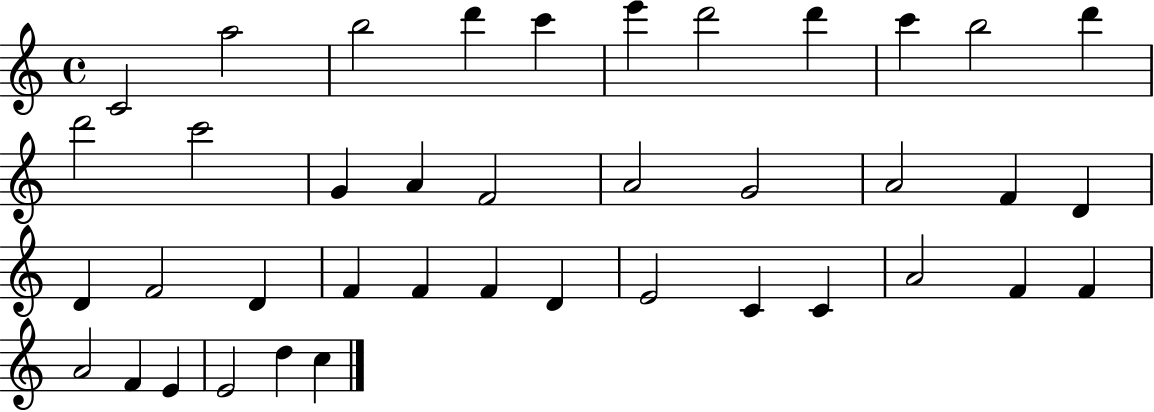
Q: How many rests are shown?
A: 0